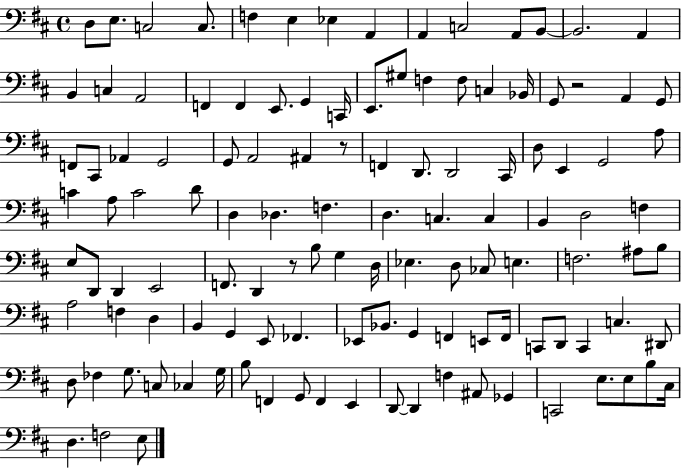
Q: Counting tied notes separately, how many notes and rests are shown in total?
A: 120